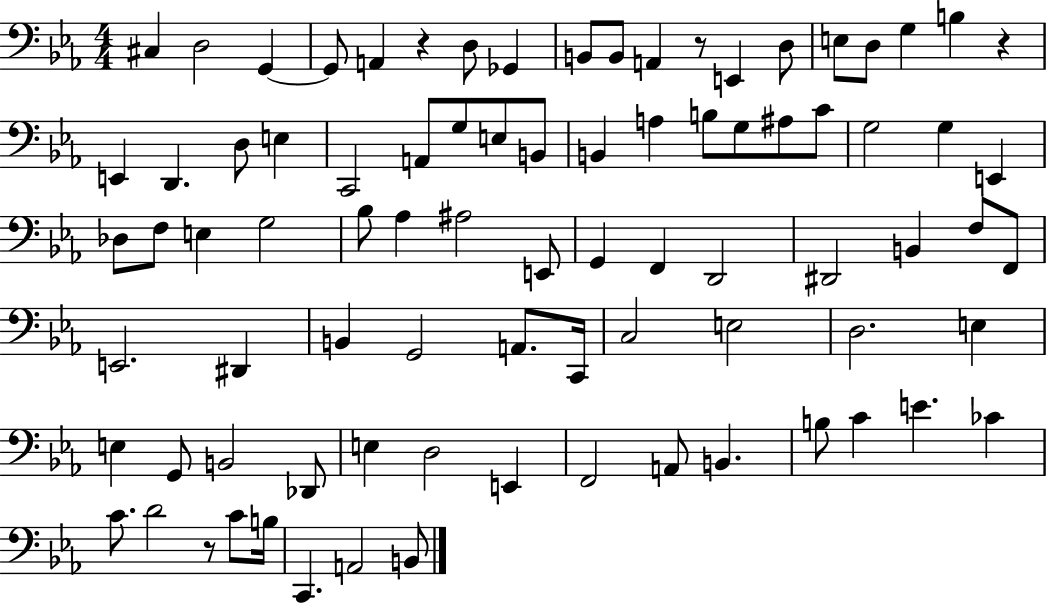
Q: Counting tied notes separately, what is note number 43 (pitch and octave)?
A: G2